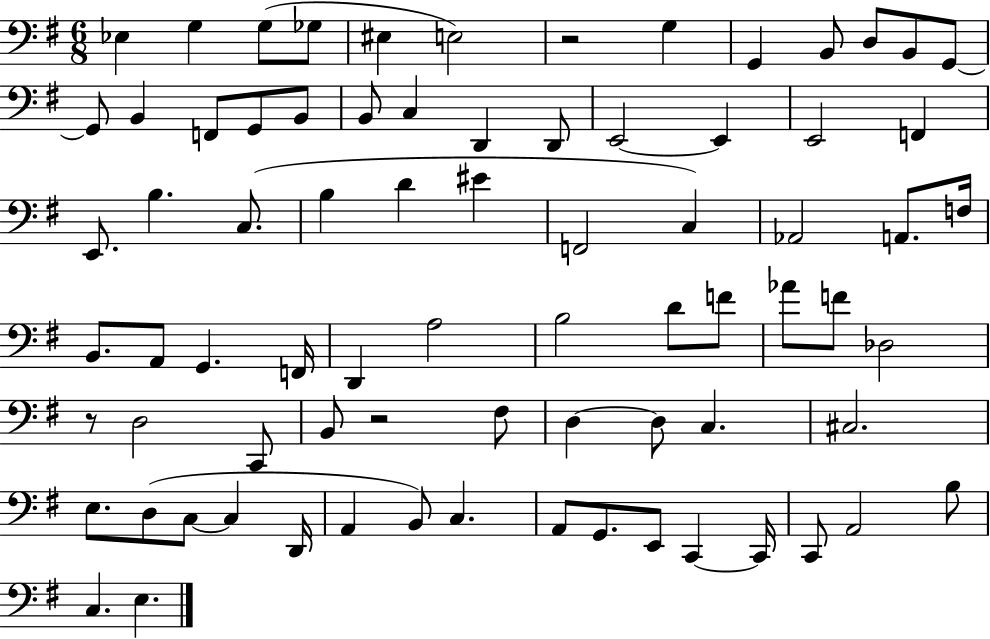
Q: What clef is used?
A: bass